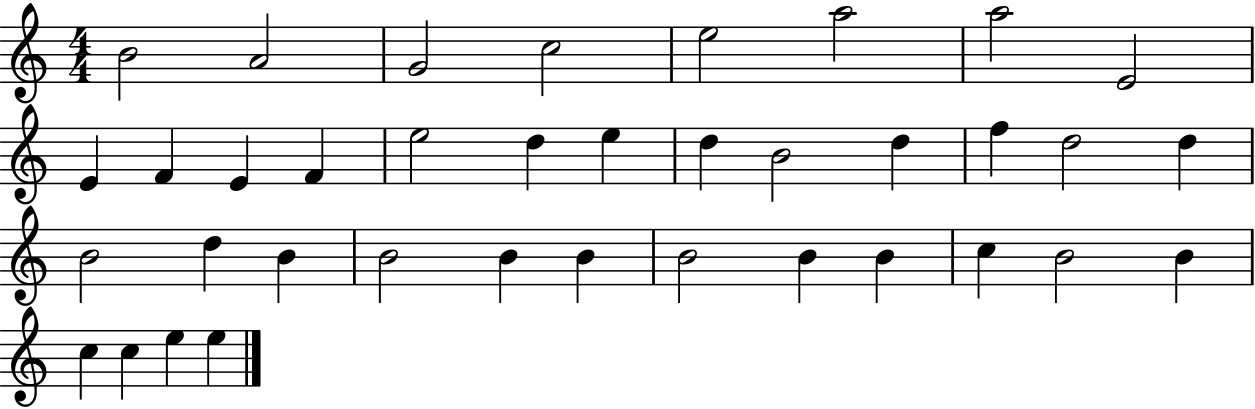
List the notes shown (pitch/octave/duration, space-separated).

B4/h A4/h G4/h C5/h E5/h A5/h A5/h E4/h E4/q F4/q E4/q F4/q E5/h D5/q E5/q D5/q B4/h D5/q F5/q D5/h D5/q B4/h D5/q B4/q B4/h B4/q B4/q B4/h B4/q B4/q C5/q B4/h B4/q C5/q C5/q E5/q E5/q